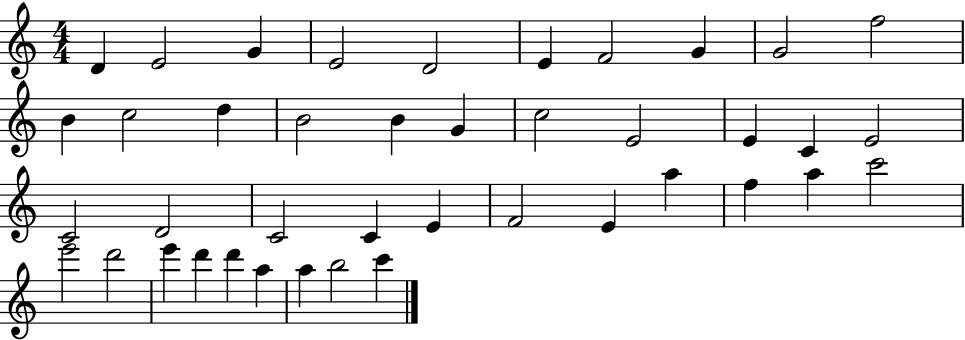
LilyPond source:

{
  \clef treble
  \numericTimeSignature
  \time 4/4
  \key c \major
  d'4 e'2 g'4 | e'2 d'2 | e'4 f'2 g'4 | g'2 f''2 | \break b'4 c''2 d''4 | b'2 b'4 g'4 | c''2 e'2 | e'4 c'4 e'2 | \break c'2 d'2 | c'2 c'4 e'4 | f'2 e'4 a''4 | f''4 a''4 c'''2 | \break e'''2 d'''2 | e'''4 d'''4 d'''4 a''4 | a''4 b''2 c'''4 | \bar "|."
}